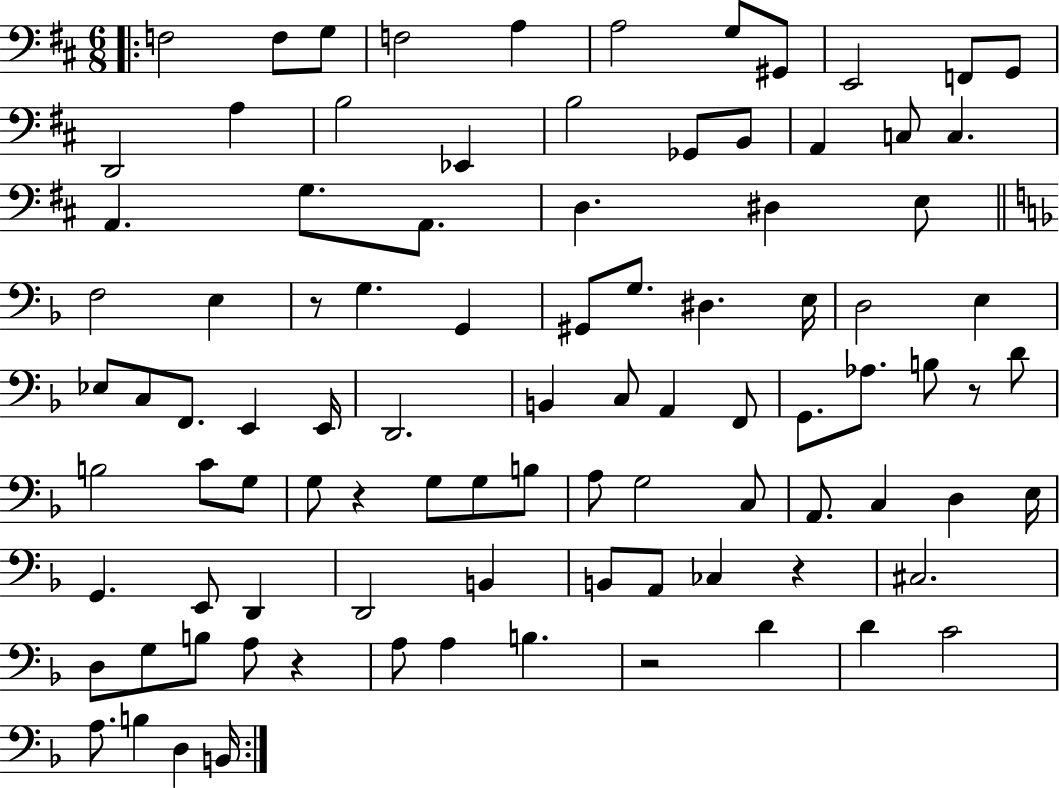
F3/h F3/e G3/e F3/h A3/q A3/h G3/e G#2/e E2/h F2/e G2/e D2/h A3/q B3/h Eb2/q B3/h Gb2/e B2/e A2/q C3/e C3/q. A2/q. G3/e. A2/e. D3/q. D#3/q E3/e F3/h E3/q R/e G3/q. G2/q G#2/e G3/e. D#3/q. E3/s D3/h E3/q Eb3/e C3/e F2/e. E2/q E2/s D2/h. B2/q C3/e A2/q F2/e G2/e. Ab3/e. B3/e R/e D4/e B3/h C4/e G3/e G3/e R/q G3/e G3/e B3/e A3/e G3/h C3/e A2/e. C3/q D3/q E3/s G2/q. E2/e D2/q D2/h B2/q B2/e A2/e Cb3/q R/q C#3/h. D3/e G3/e B3/e A3/e R/q A3/e A3/q B3/q. R/h D4/q D4/q C4/h A3/e. B3/q D3/q B2/s